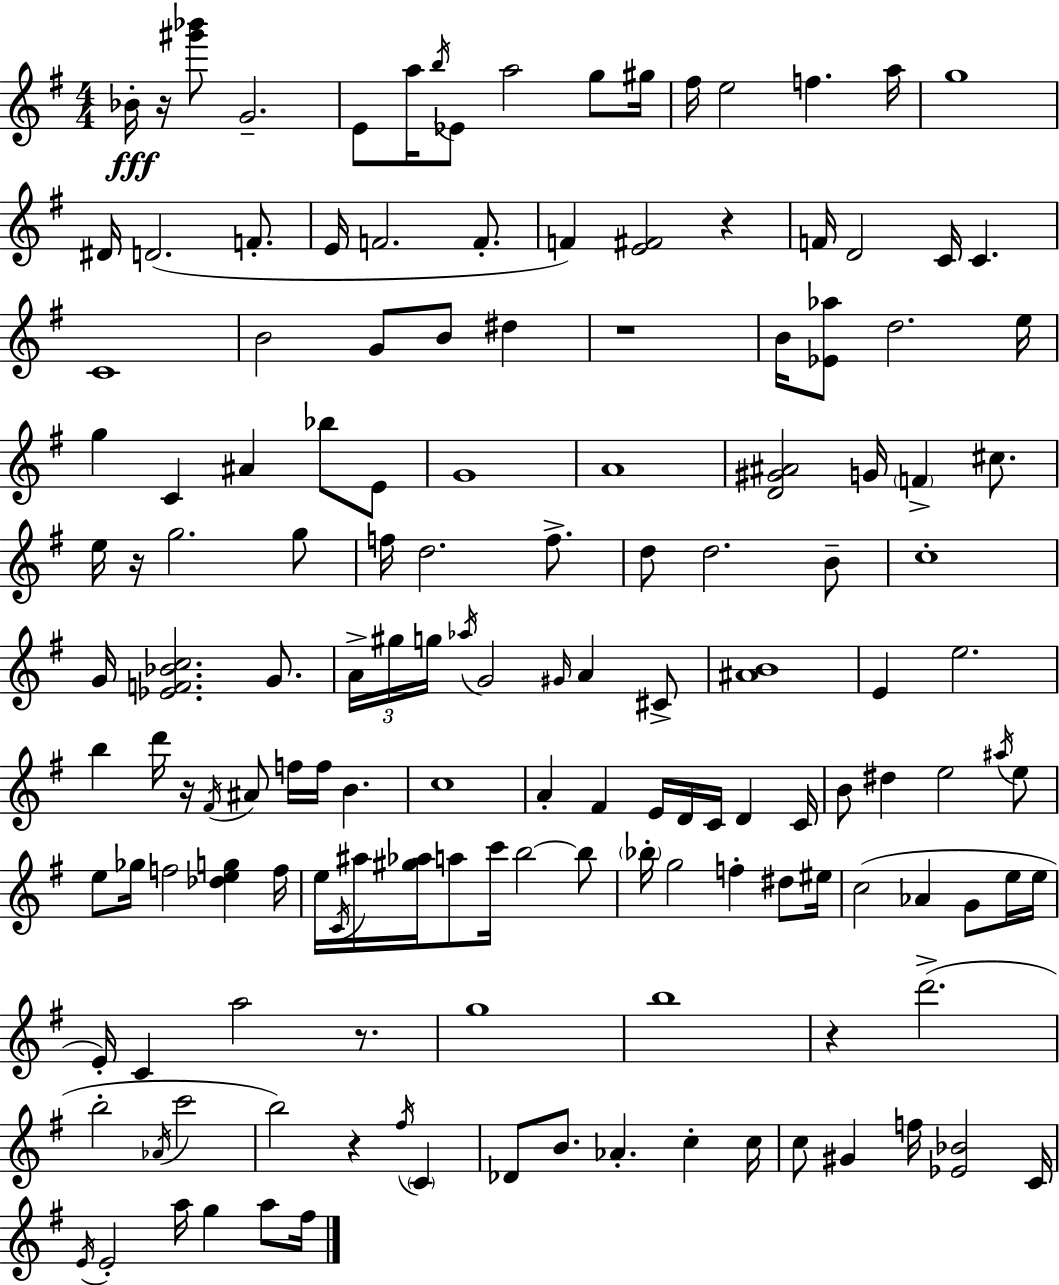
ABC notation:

X:1
T:
M:4/4
L:1/8
K:Em
!fff!._B/2 z/2 [^g'_b'] !tenuto!=G6 | E a/2 {/b/2} _E a4 g ^g/2 | f/2 e4 =f3 a/2 | g8 |
^D/2 (=D6 .=F3/2 | E/2 =F6 .=F3/2 | =F2) [E^F]4 z2 | =F/2 D4 C/2 C3 |
C8 | B4 G B ^d2 | z8 | B/2 [_E_a] d6 =e/2 |
g2 C2 ^A2 _b E | G8 | A8 | [D^G^A]4 =G/2 !accent!=F2 ^c3/2 |
e/2 z/2 g6 g | =f/2 d6 !accent!=f3/2 | d d6 !tenuto!B | .c8 |
G/2 [_E=F_Bc]6 G3/2 | (3!accent!A/2 ^g/2 =g/2 {/_a/2} =G4 {^G/2} =A2 !accent!^C | [^AB]8 | E2 e6 |
b2 d'/2 z/2 {/F/2} ^A =f/2 =f/2 B3 | c8 | .A2 F2 E/2 D/2 C/2 D2 C/2 | B ^d2 e4 {/^a/2} e |
e _g/2 =f4 [_de=g]2 =f/2 | e/2 {/C/2} ^a/2 [^g_a]/2 =a c'/2 b4- b | ._b/2 g4 .=f2 ^d ^e/2 | (c4 _A2 G e/2 e/2 |
.E/2) C2 a4 z3/2 | g8 | b8 | z2 (!accent!d'6 |
.b4 {/_A/2} c'4 | b4) z2 {/f/2} C2 | _D B3/2 ._A3 .c2 c/2 | c ^G2 =f/2 [_E_B]4 C/2 |
{/E/2} .E4 a/2 g2 a f/2 |]